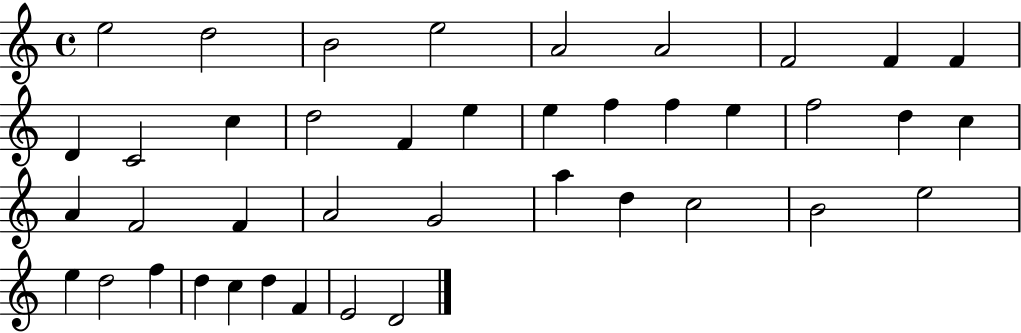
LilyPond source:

{
  \clef treble
  \time 4/4
  \defaultTimeSignature
  \key c \major
  e''2 d''2 | b'2 e''2 | a'2 a'2 | f'2 f'4 f'4 | \break d'4 c'2 c''4 | d''2 f'4 e''4 | e''4 f''4 f''4 e''4 | f''2 d''4 c''4 | \break a'4 f'2 f'4 | a'2 g'2 | a''4 d''4 c''2 | b'2 e''2 | \break e''4 d''2 f''4 | d''4 c''4 d''4 f'4 | e'2 d'2 | \bar "|."
}